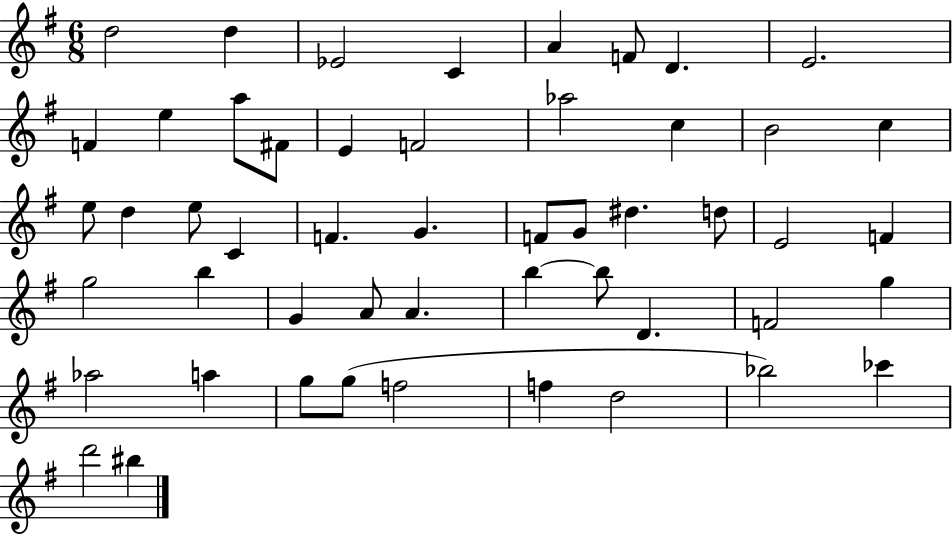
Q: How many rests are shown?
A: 0